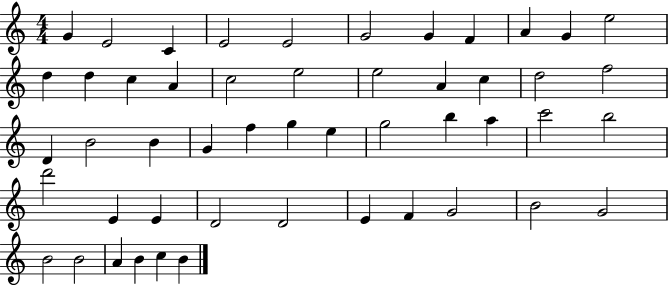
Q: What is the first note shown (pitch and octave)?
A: G4